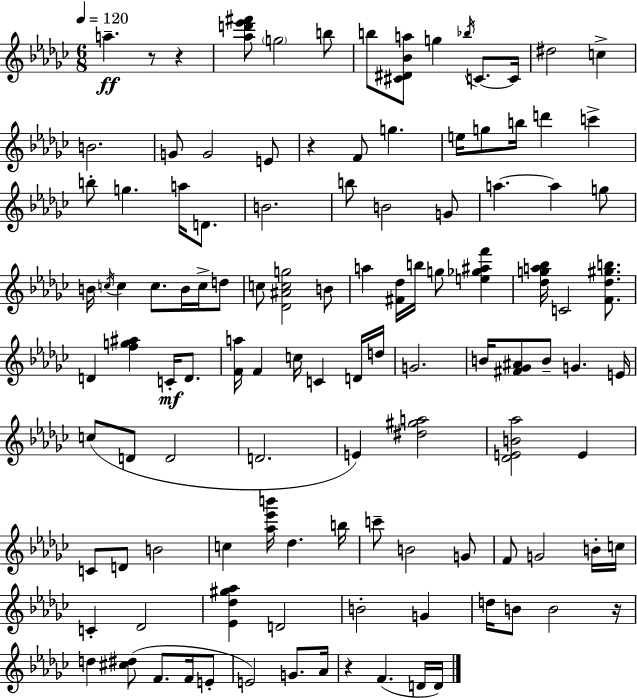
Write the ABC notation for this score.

X:1
T:
M:6/8
L:1/8
Q:1/4=120
K:Ebm
!ff!!tenuto!=a3 z z2 | [a=d'e'^f'] =g4 =b | =b [^C^D_B=a] =g2 {/_b/2} =C3/2- =C/2 | ^d4 !accent!=c2 |
=B6 | =G =G4 =E | z2 F =g3 | =e/2 =g =b/2 =d'2 !accent!=c'2 |
.=b =g3 =a/2 =D3/2 | =B6 | =b =B4 =G | =a3- =a2 =g |
=B/2 {/=c/2} =c2 =c3/2 =B/2 !accent!=c/2 =d | =c [D^A=c=g]4 =B | =a2 [^Fd]/2 =b/2 =g [=e_g^a=f']2 | [d=g=ab]/2 =C4 [Fd^g=b]3/2 |
=D2 [f=g^a]2 !mf!.=C/2 =D3/2 | [F=a]/2 F2 =c/2 =C2 =D/2 =d/2 | =G6 | =B/2 [^FG^A] !tenuto!=B =G3 =E/2 |
(=c =D =D4 | =D6 | =E2) [^d^g=a]4 | [D=E=Ba]4 =E2 |
=C =D =B4 | =c2 [ae'=b']/2 d3 =b/2 | !tenuto!=c' =B4 =G | F =G4 .=B/2 =c/2 |
.=C2 D4 | [Ed^ga]2 =D4 | .=B4 =G2 | =d/2 =B =B4 z/2 |
=d2 ([^c^d] F3/2 F/2 .=E | =E4) =G3/2 A/2 | z2 (F3 =D/2 =D/2) |]